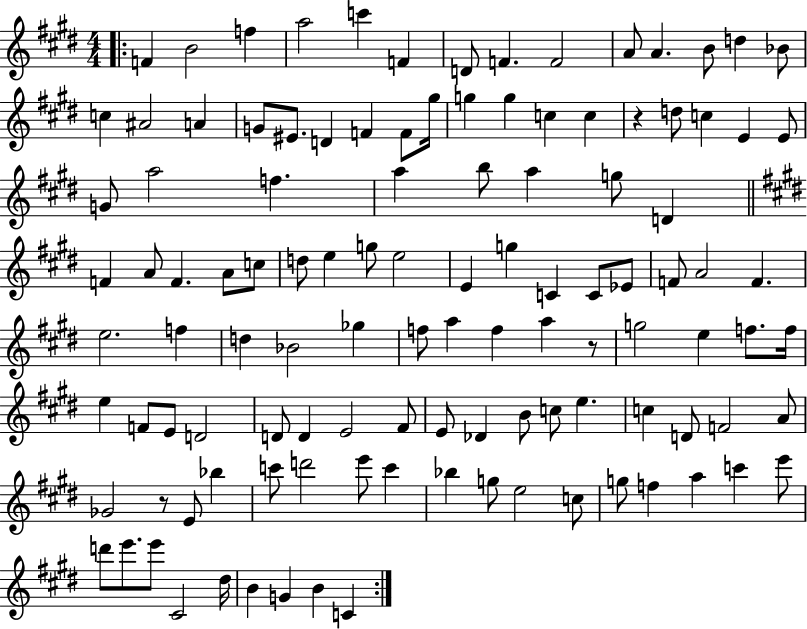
{
  \clef treble
  \numericTimeSignature
  \time 4/4
  \key e \major
  \repeat volta 2 { \bar ".|:" f'4 b'2 f''4 | a''2 c'''4 f'4 | d'8 f'4. f'2 | a'8 a'4. b'8 d''4 bes'8 | \break c''4 ais'2 a'4 | g'8 eis'8. d'4 f'4 f'8 gis''16 | g''4 g''4 c''4 c''4 | r4 d''8 c''4 e'4 e'8 | \break g'8 a''2 f''4. | a''4 b''8 a''4 g''8 d'4 | \bar "||" \break \key e \major f'4 a'8 f'4. a'8 c''8 | d''8 e''4 g''8 e''2 | e'4 g''4 c'4 c'8 ees'8 | f'8 a'2 f'4. | \break e''2. f''4 | d''4 bes'2 ges''4 | f''8 a''4 f''4 a''4 r8 | g''2 e''4 f''8. f''16 | \break e''4 f'8 e'8 d'2 | d'8 d'4 e'2 fis'8 | e'8 des'4 b'8 c''8 e''4. | c''4 d'8 f'2 a'8 | \break ges'2 r8 e'8 bes''4 | c'''8 d'''2 e'''8 c'''4 | bes''4 g''8 e''2 c''8 | g''8 f''4 a''4 c'''4 e'''8 | \break d'''8 e'''8. e'''8 cis'2 dis''16 | b'4 g'4 b'4 c'4 | }
}